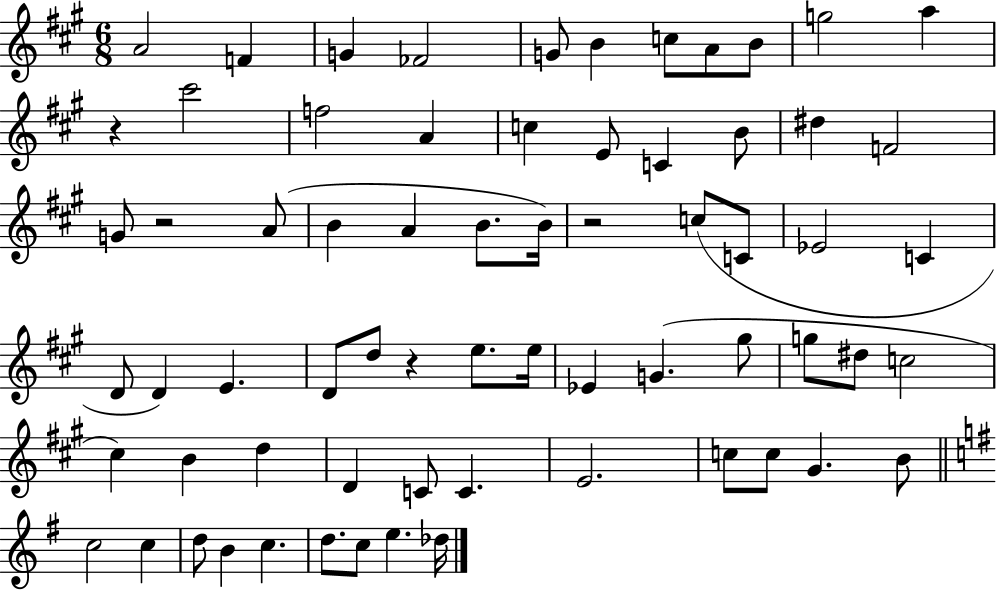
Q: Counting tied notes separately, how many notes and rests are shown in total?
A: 67